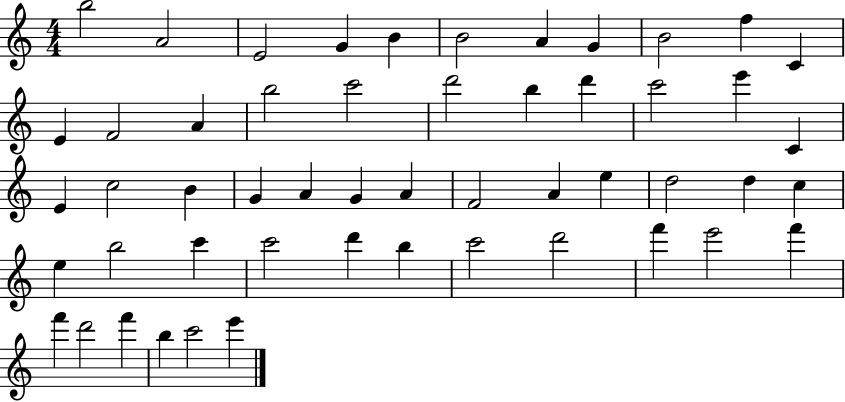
B5/h A4/h E4/h G4/q B4/q B4/h A4/q G4/q B4/h F5/q C4/q E4/q F4/h A4/q B5/h C6/h D6/h B5/q D6/q C6/h E6/q C4/q E4/q C5/h B4/q G4/q A4/q G4/q A4/q F4/h A4/q E5/q D5/h D5/q C5/q E5/q B5/h C6/q C6/h D6/q B5/q C6/h D6/h F6/q E6/h F6/q F6/q D6/h F6/q B5/q C6/h E6/q